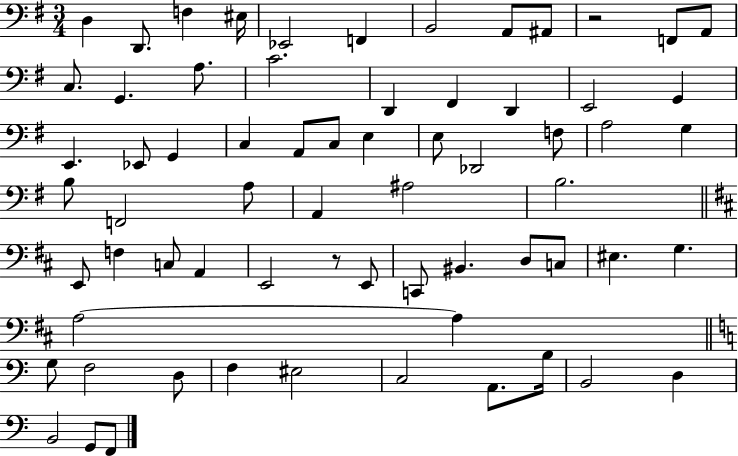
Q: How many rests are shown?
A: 2